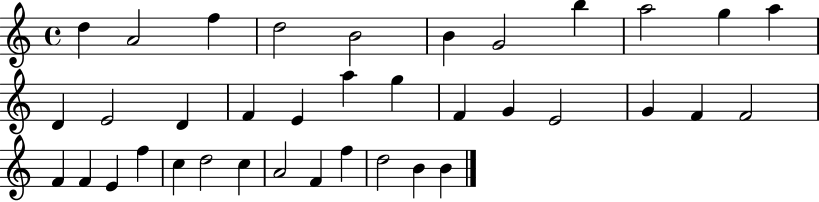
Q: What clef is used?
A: treble